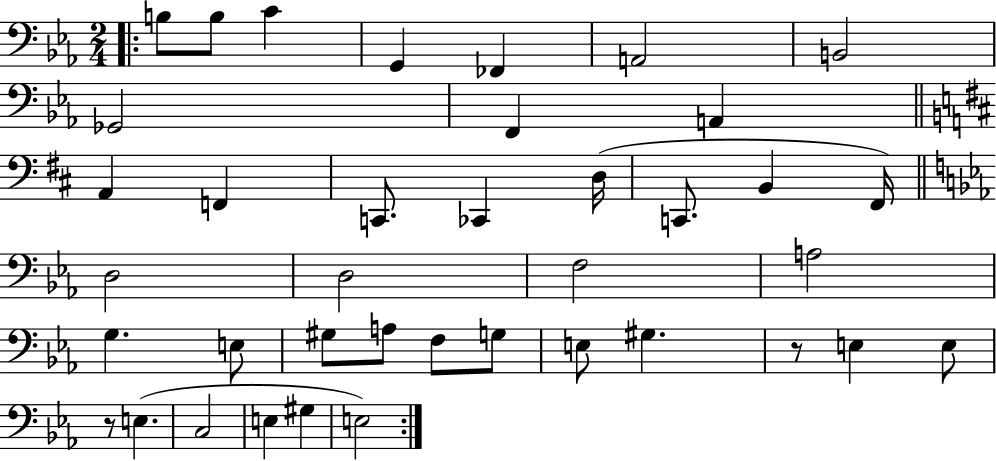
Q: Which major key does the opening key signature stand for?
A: Eb major